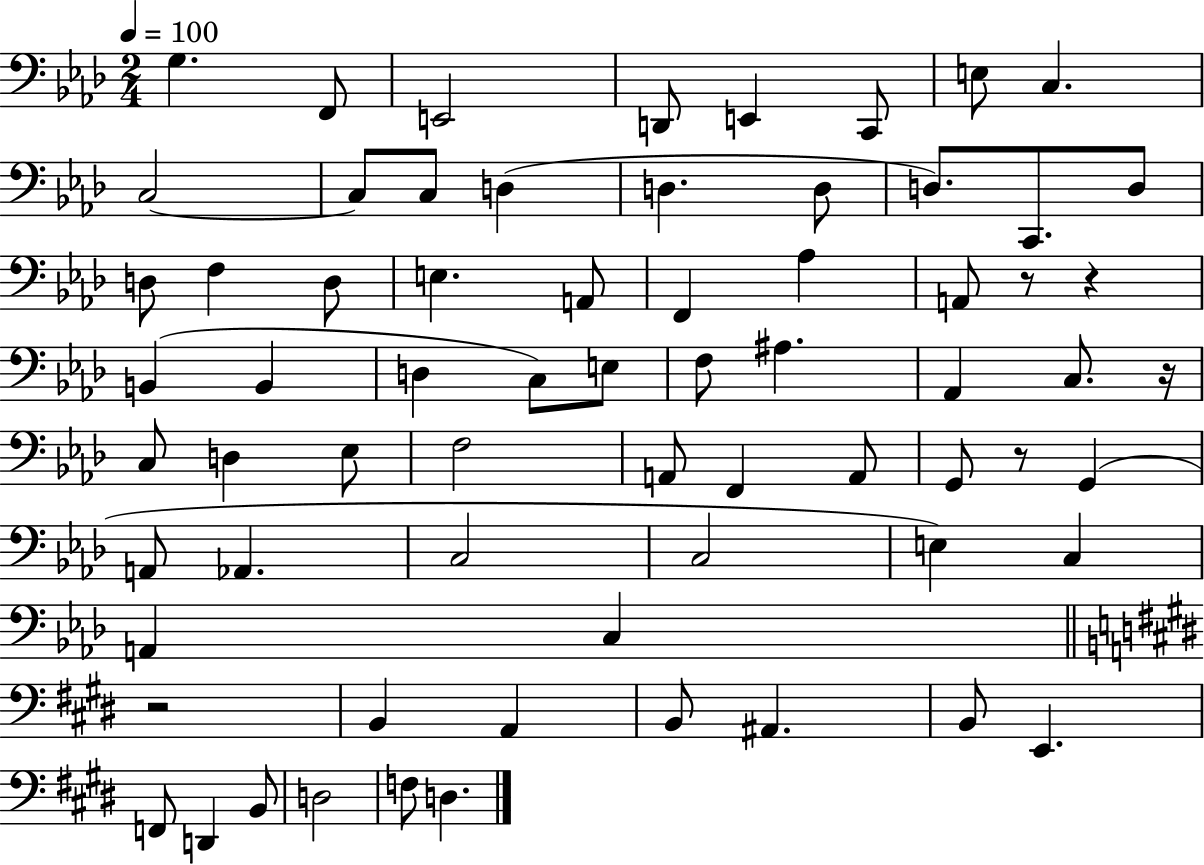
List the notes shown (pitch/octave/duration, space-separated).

G3/q. F2/e E2/h D2/e E2/q C2/e E3/e C3/q. C3/h C3/e C3/e D3/q D3/q. D3/e D3/e. C2/e. D3/e D3/e F3/q D3/e E3/q. A2/e F2/q Ab3/q A2/e R/e R/q B2/q B2/q D3/q C3/e E3/e F3/e A#3/q. Ab2/q C3/e. R/s C3/e D3/q Eb3/e F3/h A2/e F2/q A2/e G2/e R/e G2/q A2/e Ab2/q. C3/h C3/h E3/q C3/q A2/q C3/q R/h B2/q A2/q B2/e A#2/q. B2/e E2/q. F2/e D2/q B2/e D3/h F3/e D3/q.